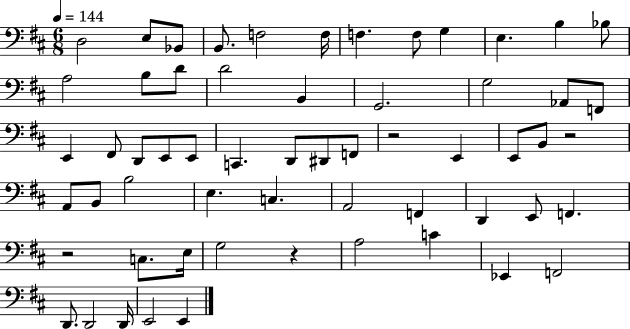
X:1
T:
M:6/8
L:1/8
Q:1/4=144
K:D clef=bass
D,4 E, _B,, | B,,3/2 =F,4 =F,/2 | =F,3 =F, G,2 | E,3 B,2 _B, |
A,4 B, D | D4 B,,2 | G,,6 | G,4 _A,, =F,, |
E,,2 F,, D,, E,, E,, | =C,,3 D,, ^D,, =F,, | z4 E,,2 | E,, B,, z4 |
A,, B,, B,4 | E,3 =C,3 | A,,4 =F,,2 | D,,2 E,, =F,,3 |
z4 =C,3/2 E,/2 | G,4 z2 | A,4 =C2 | _E,,2 =F,,4 |
D,,3/2 D,,4 D,,/2 | E,,4 E,,2 |]